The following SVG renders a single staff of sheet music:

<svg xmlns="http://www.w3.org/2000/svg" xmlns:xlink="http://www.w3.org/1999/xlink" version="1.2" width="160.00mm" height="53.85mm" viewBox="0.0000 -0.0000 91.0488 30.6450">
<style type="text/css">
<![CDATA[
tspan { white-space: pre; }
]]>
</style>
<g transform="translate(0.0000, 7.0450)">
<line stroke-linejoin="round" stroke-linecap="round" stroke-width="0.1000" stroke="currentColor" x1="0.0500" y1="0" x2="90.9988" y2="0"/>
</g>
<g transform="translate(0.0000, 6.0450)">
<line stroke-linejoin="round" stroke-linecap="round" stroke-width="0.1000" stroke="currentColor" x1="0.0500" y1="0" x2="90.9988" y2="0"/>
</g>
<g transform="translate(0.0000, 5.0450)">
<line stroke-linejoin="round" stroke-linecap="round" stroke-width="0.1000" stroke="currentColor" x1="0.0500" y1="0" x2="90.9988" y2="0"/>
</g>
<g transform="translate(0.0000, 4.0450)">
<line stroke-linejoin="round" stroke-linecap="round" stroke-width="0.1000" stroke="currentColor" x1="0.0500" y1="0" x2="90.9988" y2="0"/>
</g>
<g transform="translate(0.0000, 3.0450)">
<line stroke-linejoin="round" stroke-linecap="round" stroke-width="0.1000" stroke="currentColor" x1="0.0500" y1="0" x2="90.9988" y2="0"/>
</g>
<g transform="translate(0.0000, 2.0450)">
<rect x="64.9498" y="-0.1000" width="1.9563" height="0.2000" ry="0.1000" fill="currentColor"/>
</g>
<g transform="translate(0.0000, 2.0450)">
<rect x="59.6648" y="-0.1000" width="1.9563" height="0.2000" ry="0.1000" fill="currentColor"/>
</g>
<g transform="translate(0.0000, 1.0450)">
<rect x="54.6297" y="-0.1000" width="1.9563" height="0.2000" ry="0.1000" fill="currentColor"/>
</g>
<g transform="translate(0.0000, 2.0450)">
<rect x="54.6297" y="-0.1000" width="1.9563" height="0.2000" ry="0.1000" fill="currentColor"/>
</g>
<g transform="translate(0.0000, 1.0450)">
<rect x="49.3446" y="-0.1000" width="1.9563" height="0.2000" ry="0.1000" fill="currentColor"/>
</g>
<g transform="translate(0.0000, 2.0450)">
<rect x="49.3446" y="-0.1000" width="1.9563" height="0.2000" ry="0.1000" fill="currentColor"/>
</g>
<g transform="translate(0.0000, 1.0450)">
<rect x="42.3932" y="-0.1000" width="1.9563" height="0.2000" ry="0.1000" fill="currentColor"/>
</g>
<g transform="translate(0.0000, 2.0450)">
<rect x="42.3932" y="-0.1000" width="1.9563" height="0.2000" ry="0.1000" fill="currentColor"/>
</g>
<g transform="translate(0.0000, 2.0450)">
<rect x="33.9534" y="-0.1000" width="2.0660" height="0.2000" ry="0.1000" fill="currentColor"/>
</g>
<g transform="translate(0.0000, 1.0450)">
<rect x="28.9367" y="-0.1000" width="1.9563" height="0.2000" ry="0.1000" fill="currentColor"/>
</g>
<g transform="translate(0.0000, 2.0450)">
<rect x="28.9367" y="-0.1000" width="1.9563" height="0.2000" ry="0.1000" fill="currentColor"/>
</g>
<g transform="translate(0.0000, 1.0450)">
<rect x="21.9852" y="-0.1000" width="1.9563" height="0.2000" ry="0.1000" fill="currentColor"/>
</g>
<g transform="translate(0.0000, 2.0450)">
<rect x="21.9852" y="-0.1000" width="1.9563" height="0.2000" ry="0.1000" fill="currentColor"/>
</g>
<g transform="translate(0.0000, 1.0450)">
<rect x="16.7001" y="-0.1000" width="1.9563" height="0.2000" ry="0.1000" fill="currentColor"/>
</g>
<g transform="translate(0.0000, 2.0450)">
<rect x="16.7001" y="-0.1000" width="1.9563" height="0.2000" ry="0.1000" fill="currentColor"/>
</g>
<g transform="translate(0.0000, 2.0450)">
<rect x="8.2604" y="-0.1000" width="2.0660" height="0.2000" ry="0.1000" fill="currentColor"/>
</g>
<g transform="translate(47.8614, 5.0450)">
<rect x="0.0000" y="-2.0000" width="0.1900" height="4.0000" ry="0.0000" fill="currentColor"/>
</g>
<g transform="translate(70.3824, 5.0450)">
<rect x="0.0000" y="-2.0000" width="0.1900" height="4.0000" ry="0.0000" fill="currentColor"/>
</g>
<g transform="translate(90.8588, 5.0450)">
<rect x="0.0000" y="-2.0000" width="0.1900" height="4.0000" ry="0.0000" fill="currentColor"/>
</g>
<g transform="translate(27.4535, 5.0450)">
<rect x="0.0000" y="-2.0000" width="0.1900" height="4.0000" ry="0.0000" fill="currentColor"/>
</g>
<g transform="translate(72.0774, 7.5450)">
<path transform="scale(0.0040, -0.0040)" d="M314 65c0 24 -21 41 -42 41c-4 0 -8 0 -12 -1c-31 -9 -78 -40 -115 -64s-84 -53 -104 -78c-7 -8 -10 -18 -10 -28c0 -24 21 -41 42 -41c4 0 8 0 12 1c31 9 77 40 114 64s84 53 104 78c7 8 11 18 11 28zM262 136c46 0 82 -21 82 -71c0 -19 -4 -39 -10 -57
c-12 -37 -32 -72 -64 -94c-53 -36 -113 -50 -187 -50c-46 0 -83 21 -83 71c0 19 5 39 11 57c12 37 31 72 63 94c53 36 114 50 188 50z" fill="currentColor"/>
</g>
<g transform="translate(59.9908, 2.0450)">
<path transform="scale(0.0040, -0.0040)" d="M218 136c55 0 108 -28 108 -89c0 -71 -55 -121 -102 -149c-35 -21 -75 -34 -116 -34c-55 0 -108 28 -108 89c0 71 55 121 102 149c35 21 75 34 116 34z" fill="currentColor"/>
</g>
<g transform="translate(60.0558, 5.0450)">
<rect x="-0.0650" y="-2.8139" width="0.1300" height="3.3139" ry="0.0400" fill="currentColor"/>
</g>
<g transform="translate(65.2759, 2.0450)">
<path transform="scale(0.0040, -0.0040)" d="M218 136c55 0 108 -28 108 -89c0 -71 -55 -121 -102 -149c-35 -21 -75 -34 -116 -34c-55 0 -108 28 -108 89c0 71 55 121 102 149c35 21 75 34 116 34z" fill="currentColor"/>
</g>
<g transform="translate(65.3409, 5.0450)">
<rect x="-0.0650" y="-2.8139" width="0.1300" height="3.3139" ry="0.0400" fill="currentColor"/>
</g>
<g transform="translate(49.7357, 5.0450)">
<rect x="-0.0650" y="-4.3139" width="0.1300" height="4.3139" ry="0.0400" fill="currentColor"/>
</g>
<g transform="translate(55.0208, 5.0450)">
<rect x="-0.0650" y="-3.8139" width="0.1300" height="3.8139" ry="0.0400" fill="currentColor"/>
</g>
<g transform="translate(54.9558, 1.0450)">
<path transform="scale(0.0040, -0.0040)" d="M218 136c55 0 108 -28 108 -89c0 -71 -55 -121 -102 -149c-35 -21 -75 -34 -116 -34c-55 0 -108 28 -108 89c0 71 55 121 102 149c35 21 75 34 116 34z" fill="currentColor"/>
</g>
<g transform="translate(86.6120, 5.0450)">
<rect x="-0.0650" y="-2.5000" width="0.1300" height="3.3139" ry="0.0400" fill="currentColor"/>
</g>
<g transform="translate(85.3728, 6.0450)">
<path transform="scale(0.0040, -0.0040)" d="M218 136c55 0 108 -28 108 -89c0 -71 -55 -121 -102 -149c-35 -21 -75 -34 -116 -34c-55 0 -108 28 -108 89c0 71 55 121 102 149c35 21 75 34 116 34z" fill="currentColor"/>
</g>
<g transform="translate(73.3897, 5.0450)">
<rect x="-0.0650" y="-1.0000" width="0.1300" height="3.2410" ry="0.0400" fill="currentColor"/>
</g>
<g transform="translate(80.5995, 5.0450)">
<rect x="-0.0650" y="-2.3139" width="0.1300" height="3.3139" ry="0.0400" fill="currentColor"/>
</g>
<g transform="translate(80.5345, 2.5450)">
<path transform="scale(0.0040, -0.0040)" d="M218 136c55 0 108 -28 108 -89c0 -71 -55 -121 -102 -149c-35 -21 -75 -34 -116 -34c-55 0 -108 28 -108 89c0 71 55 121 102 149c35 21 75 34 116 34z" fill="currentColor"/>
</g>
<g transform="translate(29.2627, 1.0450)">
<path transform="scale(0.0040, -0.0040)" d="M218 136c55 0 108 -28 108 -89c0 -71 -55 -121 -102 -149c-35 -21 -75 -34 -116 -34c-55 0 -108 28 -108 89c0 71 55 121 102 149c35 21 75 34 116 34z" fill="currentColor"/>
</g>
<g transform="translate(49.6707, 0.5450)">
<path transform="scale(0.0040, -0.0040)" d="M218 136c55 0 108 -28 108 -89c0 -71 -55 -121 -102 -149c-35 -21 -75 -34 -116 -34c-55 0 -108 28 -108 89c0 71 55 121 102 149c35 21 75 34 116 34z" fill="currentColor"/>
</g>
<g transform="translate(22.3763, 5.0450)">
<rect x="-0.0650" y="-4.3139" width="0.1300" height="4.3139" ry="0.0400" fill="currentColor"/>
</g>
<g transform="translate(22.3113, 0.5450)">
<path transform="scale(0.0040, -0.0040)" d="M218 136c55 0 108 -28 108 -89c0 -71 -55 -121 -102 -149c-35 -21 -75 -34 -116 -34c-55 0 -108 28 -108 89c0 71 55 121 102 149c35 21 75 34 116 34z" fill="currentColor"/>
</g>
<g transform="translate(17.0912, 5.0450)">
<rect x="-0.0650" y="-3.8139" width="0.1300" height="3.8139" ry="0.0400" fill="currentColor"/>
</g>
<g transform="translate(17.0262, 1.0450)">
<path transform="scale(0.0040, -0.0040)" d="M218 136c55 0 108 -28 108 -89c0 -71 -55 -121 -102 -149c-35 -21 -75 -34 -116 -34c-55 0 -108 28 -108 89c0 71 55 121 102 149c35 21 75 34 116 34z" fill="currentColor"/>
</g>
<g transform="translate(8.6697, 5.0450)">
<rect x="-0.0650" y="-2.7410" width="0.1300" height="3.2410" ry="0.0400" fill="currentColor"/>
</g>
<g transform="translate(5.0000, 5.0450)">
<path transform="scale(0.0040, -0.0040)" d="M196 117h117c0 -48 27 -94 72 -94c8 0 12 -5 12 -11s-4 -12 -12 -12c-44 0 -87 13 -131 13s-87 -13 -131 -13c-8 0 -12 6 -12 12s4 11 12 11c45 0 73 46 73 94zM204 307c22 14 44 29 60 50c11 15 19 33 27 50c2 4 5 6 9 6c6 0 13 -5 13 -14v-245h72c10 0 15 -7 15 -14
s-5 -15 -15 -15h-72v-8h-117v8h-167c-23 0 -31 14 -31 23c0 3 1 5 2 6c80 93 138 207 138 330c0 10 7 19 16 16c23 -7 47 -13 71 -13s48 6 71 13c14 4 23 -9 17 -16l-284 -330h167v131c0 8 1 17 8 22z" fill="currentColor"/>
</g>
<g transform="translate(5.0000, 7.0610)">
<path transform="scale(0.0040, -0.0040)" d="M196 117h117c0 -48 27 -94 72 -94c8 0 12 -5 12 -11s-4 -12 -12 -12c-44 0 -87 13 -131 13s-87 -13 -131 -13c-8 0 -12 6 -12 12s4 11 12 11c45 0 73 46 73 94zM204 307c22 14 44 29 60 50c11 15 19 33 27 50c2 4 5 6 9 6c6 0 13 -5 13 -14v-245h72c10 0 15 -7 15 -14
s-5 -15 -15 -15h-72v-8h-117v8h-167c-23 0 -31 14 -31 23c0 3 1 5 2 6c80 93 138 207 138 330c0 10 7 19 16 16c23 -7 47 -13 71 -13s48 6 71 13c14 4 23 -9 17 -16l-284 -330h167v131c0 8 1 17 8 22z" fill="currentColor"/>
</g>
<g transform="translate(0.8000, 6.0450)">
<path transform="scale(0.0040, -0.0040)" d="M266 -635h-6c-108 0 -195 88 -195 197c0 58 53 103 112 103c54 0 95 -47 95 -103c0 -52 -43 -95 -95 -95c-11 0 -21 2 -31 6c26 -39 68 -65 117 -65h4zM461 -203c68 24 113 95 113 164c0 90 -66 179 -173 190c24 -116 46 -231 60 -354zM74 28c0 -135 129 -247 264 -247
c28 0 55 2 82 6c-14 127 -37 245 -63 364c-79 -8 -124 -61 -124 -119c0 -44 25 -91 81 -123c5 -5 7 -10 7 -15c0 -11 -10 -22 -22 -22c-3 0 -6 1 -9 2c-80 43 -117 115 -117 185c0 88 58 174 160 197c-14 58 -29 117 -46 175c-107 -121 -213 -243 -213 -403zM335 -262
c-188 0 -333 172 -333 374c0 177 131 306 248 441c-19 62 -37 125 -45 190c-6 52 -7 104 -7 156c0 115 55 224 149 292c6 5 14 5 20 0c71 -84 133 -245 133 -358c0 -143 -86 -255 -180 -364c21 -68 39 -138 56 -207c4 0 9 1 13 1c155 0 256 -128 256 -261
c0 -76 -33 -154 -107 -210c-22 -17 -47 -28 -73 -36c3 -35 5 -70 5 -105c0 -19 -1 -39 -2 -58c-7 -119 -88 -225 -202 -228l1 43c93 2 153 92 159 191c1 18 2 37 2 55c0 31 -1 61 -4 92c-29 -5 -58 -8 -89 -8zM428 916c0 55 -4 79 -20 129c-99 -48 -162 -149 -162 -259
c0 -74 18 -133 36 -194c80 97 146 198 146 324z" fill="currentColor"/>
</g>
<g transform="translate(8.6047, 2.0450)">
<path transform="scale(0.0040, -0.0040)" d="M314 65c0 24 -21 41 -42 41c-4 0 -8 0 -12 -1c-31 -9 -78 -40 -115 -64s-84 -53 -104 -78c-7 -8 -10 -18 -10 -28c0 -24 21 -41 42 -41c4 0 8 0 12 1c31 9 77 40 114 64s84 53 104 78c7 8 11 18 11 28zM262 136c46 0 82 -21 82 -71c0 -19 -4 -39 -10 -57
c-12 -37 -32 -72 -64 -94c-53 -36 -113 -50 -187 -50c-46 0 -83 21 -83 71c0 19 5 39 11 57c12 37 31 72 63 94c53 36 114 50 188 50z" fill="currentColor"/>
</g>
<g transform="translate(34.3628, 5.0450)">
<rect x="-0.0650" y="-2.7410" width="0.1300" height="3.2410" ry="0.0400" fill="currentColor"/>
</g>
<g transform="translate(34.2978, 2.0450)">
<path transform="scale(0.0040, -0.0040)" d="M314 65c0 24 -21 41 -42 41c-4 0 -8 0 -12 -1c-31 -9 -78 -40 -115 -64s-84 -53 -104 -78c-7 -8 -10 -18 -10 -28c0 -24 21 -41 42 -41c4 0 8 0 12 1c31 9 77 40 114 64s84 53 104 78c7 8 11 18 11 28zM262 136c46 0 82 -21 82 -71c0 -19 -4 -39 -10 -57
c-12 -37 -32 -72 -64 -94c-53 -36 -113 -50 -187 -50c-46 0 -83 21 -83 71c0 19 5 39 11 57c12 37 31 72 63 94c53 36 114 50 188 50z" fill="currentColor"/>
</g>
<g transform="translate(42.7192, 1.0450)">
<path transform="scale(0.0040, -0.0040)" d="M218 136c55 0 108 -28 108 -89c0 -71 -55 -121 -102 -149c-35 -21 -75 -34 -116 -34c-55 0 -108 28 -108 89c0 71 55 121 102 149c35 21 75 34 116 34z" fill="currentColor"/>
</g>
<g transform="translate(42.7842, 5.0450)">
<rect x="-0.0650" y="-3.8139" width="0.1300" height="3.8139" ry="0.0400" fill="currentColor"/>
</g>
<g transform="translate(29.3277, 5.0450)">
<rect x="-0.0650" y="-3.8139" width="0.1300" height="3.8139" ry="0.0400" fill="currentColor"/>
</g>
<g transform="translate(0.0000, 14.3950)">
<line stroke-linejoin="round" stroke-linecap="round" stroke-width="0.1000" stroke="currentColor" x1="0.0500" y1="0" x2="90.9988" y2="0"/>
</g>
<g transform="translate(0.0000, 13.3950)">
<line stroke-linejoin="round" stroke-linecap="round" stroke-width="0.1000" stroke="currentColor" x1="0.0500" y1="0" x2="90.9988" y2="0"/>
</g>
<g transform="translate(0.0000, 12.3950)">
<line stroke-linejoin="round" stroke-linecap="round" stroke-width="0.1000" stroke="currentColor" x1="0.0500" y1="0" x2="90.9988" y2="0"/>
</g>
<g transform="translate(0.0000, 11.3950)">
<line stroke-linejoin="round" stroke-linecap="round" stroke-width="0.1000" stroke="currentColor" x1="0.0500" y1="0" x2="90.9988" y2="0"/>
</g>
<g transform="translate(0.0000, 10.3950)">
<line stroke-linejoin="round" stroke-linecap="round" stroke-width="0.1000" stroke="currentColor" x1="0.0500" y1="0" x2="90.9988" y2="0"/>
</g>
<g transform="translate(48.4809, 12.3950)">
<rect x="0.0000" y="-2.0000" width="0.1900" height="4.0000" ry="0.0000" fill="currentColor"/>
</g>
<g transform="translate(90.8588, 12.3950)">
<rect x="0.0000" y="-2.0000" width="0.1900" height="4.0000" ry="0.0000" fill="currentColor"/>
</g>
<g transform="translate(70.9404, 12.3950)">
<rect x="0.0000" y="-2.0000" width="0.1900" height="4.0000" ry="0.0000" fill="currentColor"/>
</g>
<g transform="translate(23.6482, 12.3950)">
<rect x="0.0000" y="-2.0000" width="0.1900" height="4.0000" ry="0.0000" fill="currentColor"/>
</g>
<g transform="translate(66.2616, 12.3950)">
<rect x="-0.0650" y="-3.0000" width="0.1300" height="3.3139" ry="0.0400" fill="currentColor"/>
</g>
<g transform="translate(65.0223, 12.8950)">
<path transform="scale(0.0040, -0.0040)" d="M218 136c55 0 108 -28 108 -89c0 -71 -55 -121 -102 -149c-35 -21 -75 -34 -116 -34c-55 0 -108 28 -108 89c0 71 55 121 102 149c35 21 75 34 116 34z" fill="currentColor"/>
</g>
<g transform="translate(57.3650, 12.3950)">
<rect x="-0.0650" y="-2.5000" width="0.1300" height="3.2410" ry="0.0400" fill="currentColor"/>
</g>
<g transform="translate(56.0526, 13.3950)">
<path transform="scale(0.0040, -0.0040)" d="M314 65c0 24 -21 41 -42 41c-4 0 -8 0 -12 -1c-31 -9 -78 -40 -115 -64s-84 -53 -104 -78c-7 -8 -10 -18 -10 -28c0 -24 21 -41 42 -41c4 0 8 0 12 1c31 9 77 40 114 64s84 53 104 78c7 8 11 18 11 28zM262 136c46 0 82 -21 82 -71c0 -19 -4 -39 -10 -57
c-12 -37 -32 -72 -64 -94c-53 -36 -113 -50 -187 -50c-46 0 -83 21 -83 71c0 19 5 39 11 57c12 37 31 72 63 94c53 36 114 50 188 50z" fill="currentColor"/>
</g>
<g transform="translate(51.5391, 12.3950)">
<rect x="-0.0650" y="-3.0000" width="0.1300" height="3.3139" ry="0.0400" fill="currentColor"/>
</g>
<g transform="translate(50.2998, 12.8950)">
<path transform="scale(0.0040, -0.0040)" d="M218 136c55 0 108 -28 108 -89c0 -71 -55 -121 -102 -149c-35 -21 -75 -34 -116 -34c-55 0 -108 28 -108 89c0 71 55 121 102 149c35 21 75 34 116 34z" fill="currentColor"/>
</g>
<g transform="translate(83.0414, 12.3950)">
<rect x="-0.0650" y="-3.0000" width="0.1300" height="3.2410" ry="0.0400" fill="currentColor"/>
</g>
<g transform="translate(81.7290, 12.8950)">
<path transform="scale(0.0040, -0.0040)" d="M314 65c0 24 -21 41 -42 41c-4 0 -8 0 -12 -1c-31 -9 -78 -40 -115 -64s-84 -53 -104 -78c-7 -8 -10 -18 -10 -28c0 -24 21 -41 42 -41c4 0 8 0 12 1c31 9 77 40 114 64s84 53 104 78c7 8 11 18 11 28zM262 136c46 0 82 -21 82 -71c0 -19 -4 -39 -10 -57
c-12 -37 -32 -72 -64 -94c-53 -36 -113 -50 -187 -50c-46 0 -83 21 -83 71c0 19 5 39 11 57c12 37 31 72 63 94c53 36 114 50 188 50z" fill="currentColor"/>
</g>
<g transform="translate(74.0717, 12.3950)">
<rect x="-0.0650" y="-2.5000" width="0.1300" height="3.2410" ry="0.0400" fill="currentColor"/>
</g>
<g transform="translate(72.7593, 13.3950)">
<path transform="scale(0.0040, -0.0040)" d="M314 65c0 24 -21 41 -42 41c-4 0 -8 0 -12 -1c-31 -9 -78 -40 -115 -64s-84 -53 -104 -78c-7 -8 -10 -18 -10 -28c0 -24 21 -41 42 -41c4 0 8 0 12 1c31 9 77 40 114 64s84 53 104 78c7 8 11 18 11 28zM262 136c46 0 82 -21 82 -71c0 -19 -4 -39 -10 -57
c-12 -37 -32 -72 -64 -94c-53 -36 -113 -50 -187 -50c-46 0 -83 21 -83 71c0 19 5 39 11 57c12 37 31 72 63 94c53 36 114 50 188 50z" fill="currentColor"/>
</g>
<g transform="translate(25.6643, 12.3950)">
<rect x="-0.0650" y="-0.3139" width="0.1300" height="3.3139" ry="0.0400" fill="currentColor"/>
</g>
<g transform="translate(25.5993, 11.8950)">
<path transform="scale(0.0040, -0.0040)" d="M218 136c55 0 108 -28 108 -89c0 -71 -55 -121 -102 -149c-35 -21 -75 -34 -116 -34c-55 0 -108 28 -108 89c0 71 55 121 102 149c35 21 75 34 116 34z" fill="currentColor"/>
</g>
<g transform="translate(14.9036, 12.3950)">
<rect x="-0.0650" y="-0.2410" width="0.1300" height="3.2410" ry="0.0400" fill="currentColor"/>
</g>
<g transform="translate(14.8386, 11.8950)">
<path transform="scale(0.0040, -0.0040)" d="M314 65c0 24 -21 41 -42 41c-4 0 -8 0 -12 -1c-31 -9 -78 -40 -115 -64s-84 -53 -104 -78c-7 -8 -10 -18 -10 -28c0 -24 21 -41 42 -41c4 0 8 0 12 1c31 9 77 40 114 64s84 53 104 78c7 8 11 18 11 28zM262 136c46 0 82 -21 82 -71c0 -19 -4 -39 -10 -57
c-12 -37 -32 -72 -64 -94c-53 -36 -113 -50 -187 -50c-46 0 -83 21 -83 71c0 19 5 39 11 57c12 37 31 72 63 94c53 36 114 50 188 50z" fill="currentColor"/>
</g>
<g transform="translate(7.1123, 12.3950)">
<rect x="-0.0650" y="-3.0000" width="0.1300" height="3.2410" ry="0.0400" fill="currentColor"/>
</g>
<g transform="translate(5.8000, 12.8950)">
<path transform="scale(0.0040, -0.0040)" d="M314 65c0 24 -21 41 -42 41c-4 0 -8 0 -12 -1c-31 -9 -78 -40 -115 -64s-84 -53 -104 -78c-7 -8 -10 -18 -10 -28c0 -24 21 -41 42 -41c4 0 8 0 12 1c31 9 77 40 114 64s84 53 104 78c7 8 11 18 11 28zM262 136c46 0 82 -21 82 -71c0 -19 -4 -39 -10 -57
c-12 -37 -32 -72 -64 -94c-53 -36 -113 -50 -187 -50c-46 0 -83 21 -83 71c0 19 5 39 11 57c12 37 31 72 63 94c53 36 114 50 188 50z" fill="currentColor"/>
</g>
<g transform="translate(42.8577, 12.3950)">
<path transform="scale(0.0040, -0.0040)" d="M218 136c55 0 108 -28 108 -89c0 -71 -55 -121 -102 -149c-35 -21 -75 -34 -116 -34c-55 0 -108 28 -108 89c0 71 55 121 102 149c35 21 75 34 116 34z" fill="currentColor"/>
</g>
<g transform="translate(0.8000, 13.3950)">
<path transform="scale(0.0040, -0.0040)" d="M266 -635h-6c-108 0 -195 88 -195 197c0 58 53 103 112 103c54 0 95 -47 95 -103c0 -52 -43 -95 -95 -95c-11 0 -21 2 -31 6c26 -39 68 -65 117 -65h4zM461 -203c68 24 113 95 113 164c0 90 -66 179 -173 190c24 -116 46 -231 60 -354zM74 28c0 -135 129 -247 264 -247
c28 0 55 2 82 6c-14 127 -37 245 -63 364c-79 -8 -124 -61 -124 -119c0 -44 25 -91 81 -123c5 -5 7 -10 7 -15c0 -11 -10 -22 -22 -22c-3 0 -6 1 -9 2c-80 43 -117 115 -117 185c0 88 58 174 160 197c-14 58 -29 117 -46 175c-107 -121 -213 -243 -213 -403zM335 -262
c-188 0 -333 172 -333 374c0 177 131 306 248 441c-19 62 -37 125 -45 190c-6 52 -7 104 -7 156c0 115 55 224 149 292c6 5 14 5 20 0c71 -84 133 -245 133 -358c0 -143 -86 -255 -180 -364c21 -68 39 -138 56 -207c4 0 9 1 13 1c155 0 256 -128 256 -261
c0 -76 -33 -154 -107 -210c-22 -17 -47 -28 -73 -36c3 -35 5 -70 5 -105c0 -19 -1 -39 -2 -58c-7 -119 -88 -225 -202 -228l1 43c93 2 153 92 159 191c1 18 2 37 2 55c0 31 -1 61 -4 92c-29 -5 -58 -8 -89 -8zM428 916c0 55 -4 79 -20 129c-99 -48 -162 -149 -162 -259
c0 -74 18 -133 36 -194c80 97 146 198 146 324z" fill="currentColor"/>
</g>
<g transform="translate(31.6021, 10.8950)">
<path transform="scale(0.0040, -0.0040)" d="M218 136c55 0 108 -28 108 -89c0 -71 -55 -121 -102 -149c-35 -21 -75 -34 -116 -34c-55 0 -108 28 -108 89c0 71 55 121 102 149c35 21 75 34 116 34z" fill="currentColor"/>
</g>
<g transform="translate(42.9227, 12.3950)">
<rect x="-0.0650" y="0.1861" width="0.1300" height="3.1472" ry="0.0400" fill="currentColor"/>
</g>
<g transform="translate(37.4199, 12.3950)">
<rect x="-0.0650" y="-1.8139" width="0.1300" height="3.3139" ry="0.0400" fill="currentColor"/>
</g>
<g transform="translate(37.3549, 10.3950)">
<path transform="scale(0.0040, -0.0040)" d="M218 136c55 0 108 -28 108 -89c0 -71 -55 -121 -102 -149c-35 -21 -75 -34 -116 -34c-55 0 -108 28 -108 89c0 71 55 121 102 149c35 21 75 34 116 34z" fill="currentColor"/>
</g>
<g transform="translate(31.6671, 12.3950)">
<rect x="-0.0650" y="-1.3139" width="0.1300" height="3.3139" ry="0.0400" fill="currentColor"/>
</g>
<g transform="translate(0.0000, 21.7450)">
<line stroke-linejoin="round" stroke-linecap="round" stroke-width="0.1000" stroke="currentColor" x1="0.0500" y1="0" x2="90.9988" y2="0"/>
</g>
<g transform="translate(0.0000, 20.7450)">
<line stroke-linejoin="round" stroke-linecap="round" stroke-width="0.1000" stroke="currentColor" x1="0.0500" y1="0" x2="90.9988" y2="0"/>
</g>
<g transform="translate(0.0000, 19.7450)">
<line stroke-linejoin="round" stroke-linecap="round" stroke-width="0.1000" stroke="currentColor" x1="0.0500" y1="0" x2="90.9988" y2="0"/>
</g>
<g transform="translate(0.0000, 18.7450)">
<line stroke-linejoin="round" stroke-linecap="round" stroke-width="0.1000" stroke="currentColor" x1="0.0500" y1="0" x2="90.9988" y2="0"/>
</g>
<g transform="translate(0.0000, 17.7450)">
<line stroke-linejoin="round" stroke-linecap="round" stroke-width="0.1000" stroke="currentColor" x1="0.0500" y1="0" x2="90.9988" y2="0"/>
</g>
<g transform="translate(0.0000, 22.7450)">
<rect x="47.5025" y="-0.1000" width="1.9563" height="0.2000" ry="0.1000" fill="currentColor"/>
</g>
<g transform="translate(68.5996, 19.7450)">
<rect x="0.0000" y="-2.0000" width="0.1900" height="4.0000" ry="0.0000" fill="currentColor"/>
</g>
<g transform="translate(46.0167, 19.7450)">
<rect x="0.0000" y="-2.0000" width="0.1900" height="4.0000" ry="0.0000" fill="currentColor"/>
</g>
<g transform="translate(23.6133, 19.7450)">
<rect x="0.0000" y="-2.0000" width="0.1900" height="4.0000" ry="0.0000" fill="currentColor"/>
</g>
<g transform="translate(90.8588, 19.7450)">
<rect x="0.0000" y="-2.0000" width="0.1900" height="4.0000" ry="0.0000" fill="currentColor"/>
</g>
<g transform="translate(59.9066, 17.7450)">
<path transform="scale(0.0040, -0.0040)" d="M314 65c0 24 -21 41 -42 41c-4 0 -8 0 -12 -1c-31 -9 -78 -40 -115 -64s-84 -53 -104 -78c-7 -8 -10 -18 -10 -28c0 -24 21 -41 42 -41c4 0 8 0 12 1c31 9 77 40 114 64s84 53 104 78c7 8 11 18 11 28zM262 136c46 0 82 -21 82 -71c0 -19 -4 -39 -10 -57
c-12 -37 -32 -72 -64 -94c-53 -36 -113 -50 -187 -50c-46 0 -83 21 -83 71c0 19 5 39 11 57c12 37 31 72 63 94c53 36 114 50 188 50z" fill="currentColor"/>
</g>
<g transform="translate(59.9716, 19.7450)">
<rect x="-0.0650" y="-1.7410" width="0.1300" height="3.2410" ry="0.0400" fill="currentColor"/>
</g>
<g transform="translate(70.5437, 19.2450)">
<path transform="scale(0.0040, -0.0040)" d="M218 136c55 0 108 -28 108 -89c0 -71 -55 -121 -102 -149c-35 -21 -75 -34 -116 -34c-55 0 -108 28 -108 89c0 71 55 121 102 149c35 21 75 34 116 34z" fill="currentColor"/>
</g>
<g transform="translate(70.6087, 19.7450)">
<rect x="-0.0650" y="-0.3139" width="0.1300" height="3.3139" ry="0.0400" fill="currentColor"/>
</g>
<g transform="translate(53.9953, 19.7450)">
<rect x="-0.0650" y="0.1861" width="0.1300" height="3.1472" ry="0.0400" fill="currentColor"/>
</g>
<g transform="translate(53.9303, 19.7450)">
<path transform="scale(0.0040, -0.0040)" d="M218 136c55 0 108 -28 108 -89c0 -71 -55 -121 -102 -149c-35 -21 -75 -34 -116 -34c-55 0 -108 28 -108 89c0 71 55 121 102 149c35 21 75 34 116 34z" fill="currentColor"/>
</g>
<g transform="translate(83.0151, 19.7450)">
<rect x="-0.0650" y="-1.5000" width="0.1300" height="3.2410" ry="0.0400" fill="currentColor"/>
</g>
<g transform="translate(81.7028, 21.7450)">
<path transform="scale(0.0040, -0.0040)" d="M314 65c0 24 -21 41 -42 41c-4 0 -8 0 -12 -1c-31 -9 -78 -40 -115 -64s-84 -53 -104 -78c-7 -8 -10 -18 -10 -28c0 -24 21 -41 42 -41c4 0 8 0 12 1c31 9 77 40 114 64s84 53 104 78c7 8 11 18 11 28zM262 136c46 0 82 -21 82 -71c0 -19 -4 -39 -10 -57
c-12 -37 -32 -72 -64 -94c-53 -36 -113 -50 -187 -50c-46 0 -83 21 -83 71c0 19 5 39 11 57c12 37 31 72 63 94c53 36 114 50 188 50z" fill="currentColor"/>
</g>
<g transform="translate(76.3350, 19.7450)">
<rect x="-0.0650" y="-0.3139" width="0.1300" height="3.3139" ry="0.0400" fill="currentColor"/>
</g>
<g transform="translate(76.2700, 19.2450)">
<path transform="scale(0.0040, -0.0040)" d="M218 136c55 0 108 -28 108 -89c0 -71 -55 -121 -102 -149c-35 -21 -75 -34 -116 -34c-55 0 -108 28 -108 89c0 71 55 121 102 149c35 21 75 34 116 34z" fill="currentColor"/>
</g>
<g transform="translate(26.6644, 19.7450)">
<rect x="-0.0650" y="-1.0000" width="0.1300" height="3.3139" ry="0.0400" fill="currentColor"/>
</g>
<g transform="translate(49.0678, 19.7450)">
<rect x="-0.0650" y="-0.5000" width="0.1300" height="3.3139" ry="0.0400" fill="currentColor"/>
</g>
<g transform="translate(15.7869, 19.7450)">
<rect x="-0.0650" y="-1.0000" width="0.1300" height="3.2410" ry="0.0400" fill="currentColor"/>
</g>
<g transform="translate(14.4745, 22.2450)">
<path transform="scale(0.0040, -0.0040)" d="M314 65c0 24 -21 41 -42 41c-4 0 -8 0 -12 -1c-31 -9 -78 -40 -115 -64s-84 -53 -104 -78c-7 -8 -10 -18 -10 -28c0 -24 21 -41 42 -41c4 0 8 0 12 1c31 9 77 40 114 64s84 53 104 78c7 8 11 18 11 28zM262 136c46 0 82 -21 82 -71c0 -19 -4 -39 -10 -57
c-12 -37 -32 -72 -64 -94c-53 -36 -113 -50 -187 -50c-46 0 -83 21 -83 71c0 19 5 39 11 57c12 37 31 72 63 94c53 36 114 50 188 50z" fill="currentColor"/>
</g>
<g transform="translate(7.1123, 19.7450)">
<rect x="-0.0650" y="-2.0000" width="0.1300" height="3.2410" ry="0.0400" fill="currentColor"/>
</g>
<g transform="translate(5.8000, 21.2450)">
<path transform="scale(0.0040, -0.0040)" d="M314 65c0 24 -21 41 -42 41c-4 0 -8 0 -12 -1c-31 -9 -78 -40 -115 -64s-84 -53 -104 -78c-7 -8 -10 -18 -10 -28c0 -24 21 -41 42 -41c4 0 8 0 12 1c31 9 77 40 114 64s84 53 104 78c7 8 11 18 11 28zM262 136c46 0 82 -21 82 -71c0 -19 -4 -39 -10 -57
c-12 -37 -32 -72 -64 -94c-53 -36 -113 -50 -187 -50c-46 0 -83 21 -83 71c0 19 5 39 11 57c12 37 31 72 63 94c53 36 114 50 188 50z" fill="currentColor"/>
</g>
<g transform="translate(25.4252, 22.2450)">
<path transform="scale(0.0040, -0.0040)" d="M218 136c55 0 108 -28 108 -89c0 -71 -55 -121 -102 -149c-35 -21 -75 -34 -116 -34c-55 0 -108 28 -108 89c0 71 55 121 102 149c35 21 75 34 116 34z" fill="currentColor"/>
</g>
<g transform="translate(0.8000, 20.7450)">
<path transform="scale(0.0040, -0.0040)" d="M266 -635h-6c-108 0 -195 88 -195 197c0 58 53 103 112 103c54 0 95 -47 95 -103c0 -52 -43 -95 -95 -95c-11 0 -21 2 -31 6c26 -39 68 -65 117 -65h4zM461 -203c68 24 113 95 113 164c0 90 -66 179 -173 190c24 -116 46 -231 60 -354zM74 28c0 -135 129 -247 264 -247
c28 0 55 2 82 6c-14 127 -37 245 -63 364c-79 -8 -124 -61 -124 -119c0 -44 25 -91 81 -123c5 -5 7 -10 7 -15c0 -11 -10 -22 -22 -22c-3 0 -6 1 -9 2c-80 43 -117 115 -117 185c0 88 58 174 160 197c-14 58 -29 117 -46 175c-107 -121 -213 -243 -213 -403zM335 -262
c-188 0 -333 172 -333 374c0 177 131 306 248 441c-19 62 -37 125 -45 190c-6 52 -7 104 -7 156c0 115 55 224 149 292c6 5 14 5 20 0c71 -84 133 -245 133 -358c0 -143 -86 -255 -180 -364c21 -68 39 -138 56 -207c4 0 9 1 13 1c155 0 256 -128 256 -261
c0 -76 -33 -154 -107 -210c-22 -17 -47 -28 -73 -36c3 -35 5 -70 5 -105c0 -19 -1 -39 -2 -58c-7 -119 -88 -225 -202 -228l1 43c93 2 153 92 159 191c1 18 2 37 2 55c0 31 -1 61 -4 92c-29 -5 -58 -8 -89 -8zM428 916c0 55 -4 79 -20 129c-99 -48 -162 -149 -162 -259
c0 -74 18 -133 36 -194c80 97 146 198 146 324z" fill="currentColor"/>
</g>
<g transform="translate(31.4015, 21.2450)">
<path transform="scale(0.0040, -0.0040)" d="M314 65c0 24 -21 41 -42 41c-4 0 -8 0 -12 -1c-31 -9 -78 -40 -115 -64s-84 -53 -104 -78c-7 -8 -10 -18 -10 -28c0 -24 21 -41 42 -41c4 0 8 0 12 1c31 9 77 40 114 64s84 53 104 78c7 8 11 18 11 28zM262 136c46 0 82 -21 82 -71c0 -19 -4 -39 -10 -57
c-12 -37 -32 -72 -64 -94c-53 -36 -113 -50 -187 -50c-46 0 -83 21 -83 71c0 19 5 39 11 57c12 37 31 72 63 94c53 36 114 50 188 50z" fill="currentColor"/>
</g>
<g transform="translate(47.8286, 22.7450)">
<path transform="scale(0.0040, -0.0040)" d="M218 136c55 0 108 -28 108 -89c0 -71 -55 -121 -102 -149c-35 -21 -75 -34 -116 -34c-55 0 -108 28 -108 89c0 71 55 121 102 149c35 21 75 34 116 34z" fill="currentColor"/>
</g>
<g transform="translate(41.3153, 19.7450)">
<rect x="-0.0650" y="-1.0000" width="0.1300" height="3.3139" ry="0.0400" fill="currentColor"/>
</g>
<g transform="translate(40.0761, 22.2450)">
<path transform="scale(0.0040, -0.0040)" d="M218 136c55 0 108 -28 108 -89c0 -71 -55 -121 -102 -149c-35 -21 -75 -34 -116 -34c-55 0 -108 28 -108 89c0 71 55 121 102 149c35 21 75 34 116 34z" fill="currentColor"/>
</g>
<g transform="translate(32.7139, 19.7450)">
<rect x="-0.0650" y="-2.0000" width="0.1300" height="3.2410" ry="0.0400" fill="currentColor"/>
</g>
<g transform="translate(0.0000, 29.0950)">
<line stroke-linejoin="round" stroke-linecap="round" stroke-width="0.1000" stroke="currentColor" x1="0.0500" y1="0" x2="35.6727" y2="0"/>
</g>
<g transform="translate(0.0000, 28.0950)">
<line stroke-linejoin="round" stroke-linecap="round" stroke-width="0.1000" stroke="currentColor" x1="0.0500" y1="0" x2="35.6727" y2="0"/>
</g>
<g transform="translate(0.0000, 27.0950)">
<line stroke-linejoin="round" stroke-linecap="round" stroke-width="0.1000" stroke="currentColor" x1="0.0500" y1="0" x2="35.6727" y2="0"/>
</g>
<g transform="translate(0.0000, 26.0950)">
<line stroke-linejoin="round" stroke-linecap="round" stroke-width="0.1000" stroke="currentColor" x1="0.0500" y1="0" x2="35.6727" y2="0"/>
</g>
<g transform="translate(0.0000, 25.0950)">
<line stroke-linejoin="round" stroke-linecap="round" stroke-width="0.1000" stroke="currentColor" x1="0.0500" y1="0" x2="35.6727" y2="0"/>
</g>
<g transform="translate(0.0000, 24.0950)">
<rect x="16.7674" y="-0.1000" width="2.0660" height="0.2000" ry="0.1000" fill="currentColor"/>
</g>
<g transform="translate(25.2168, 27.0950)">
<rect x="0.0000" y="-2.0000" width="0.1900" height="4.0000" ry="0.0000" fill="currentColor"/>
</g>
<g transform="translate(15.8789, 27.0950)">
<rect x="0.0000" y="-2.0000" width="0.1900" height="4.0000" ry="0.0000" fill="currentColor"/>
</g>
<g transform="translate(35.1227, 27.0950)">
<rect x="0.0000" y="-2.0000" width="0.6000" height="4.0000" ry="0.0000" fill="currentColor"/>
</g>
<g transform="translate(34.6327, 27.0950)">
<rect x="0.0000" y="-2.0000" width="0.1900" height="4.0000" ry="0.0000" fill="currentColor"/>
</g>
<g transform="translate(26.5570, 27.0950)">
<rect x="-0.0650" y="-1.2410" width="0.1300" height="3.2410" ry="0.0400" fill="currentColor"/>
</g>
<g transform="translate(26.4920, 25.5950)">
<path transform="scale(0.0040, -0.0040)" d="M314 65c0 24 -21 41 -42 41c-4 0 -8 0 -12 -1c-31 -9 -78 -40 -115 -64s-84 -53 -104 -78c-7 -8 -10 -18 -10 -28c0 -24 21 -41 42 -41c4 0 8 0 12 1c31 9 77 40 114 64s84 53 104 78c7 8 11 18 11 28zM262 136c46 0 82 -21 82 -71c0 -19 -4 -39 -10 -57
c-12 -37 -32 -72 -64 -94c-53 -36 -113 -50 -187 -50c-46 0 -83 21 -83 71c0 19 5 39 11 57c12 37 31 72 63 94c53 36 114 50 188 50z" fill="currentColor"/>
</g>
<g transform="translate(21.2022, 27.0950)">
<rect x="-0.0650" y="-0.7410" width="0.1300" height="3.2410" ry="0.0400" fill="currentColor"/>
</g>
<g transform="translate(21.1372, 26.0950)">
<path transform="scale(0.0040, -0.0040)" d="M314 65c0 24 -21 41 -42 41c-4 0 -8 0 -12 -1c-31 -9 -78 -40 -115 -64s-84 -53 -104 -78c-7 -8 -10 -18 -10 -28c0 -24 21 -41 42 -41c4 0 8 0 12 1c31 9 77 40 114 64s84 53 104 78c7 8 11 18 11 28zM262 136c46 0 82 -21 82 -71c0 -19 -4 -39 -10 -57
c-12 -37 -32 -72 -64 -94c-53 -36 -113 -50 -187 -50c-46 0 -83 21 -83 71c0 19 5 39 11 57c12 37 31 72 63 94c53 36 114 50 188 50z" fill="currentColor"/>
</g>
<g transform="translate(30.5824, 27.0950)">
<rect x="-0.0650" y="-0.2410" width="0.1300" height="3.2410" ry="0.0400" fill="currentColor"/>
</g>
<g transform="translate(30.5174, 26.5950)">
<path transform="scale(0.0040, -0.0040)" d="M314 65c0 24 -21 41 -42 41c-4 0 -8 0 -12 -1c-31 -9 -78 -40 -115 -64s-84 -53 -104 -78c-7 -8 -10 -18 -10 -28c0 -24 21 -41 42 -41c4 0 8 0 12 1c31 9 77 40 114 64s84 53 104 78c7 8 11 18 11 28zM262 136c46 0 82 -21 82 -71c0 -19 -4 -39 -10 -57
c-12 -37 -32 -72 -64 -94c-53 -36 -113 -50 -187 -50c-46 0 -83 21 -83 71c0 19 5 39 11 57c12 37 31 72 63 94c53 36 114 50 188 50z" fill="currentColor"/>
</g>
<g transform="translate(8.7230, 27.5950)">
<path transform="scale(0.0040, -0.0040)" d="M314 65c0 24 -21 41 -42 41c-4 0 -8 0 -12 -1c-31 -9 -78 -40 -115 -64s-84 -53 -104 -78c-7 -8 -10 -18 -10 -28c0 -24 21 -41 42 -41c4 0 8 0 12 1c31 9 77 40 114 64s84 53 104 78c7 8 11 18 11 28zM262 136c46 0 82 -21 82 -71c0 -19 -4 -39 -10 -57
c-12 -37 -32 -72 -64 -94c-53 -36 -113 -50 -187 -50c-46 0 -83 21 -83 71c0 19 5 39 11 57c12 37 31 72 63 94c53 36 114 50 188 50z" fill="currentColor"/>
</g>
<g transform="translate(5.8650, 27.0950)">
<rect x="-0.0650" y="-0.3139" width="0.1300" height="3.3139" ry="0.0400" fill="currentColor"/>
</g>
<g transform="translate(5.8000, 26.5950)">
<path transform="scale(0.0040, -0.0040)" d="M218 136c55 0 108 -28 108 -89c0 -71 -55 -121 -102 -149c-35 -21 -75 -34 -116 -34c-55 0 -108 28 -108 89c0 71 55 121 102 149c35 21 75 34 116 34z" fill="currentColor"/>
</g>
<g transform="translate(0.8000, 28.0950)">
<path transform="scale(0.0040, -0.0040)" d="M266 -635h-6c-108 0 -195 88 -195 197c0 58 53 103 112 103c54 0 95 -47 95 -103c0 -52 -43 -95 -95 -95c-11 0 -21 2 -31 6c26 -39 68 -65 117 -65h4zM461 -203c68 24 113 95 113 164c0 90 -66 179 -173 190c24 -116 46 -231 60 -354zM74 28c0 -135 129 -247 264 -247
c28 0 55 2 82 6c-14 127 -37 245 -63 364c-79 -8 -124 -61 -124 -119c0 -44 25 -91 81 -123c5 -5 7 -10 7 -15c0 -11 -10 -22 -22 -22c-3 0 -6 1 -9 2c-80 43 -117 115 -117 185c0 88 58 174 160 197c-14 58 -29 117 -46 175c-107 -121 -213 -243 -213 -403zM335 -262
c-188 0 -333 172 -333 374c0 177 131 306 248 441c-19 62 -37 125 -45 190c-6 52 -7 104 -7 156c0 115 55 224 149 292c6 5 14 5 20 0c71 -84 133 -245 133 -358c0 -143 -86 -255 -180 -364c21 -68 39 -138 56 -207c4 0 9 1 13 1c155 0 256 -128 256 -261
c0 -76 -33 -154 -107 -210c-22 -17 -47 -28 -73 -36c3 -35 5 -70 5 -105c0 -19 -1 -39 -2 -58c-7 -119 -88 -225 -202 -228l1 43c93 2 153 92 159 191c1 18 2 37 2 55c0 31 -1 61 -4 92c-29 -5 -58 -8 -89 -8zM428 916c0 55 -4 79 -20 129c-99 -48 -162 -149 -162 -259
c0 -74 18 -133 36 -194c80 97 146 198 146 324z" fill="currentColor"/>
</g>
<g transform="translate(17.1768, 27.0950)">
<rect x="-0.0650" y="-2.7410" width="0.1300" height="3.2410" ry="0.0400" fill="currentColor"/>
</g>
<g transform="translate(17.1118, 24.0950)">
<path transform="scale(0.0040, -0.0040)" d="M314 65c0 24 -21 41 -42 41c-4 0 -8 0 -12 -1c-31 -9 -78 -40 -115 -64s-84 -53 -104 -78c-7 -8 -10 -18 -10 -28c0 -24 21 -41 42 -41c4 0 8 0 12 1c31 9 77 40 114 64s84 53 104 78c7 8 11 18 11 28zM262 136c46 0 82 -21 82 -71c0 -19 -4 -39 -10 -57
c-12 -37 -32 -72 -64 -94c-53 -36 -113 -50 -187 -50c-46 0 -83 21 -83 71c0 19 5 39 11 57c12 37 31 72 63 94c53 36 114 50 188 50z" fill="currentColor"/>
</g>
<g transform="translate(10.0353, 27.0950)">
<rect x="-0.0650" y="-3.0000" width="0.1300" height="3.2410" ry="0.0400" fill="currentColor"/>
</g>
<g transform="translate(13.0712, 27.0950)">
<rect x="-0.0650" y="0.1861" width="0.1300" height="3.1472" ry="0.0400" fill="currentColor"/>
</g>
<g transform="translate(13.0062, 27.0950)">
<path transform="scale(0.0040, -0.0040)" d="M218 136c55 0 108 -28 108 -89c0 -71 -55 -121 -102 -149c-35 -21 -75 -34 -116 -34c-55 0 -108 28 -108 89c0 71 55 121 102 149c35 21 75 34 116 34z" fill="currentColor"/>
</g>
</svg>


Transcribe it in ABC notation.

X:1
T:
M:4/4
L:1/8
K:C
a4 c'2 d'2 | c'2 a4 c'2 | d'2 c'2 a2 a2 | D4 g2 G2 |
A4 c4 | c2 e2 f2 B2 | A2 G4 A2 | G4 A4 |
F4 D4 | D2 F4 D2 | C2 B2 f4 | c2 c2 E4 |
c2 A4 B2 | a4 d4 | e4 c4 |]